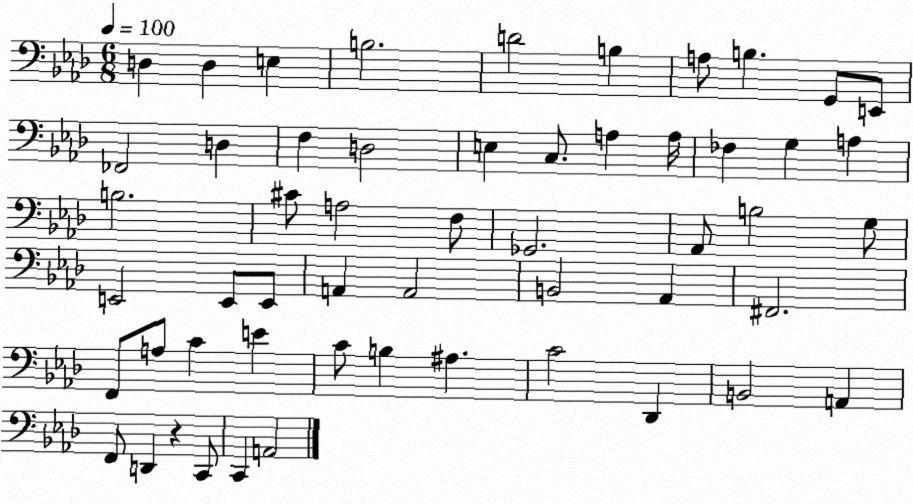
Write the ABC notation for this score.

X:1
T:
M:6/8
L:1/8
Q:1/4=100
K:Ab clef=bass
=D,2 =D,2 =E,2 | =B,6 | =D4 =B,2 | =A, =B,3 G,, =E,, |
_F,,4 =D,2 | F,2 =D,4 | =E,2 C,3/2 =A,2 =A,/2 | _F,2 G,2 =A,2 |
=B,6 | ^C =A,4 F, | _G,,6 | A,, =B,4 G, |
=E,,4 =E,, =E,, | =A,,2 =A,,4 | =B,,4 A,,2 | ^F,,6 |
F,, =A, C2 =E2 | C =B,2 ^A,3 | C4 D,,2 | =B,,4 =A,,2 |
F,, =D,,2 z2 C,, | C,,2 =A,,4 |]